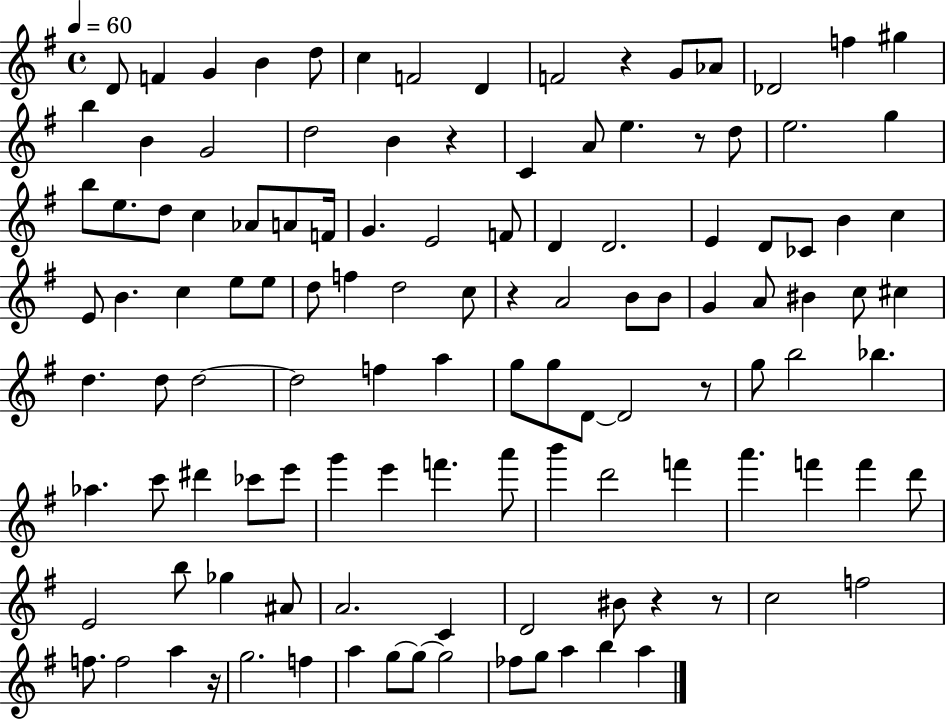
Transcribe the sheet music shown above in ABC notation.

X:1
T:
M:C
L:1/8
Q:1/4=60
K:G
D =F2 G2 B2 d | c2 =F4 D2 | =F4 z2 G _A | _D4 =f2 ^g2 |
b2 B2 G4 | d4 B2 z2 | C2 A e3 z d | e6 g2 |
b e3/2 d c2 _A =A =F/2 | G3 E4 =F | D2 D6 | E2 D _C B2 =c2 |
E B3 c2 e e | d =f2 d4 c | z2 A4 B B | G2 A ^B2 c ^c2 |
d3 d d4- | d4 =f2 a2 | g g D- D4 z | g b4 _b3 |
_a3 c' ^d'2 _c' e' | g'2 e'2 =f'3 a' | b'2 d'4 =f'2 | a'3 =f'2 =f'2 d' |
E4 b _g2 ^A | A6 C2 | D4 ^B z2 z | c4 =f4 |
=f3/2 =f4 a2 z/2 | g6 =f2 | a2 g- g- g4 | _f g a2 b2 a2 |]